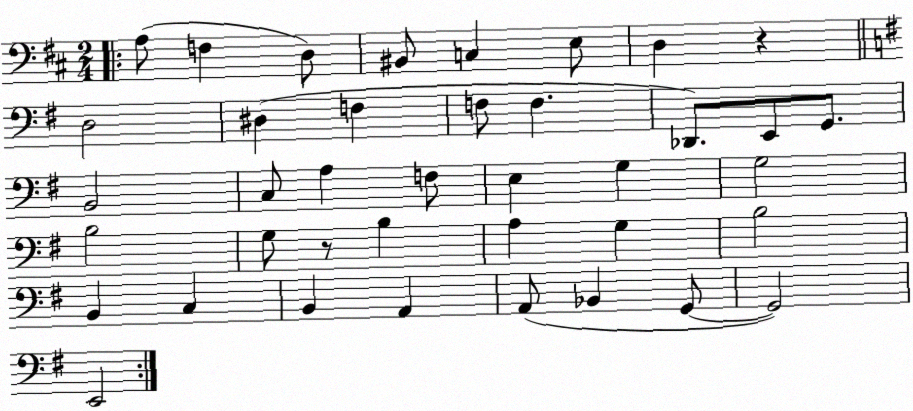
X:1
T:
M:2/4
L:1/8
K:D clef=bass
|: (A, =F,2 D,) | ^B,, =C,2 E, | D,2 z2 ||
K:Em clef=bass
D,4 | (^D,2 =F,2 | =F, =F,3 | _D,,3/2) E,, G,,3/2 |
B,,4 | C, A,2 =F, | E,2 G,2 | G,4 |
B,4 | G, z B,2 | A,2 G,2 | B,4 |
B,,2 C,2 | B,,2 A,,2 | (A,, _B,,2 G,,- | G,,4) |
E,,4 :|